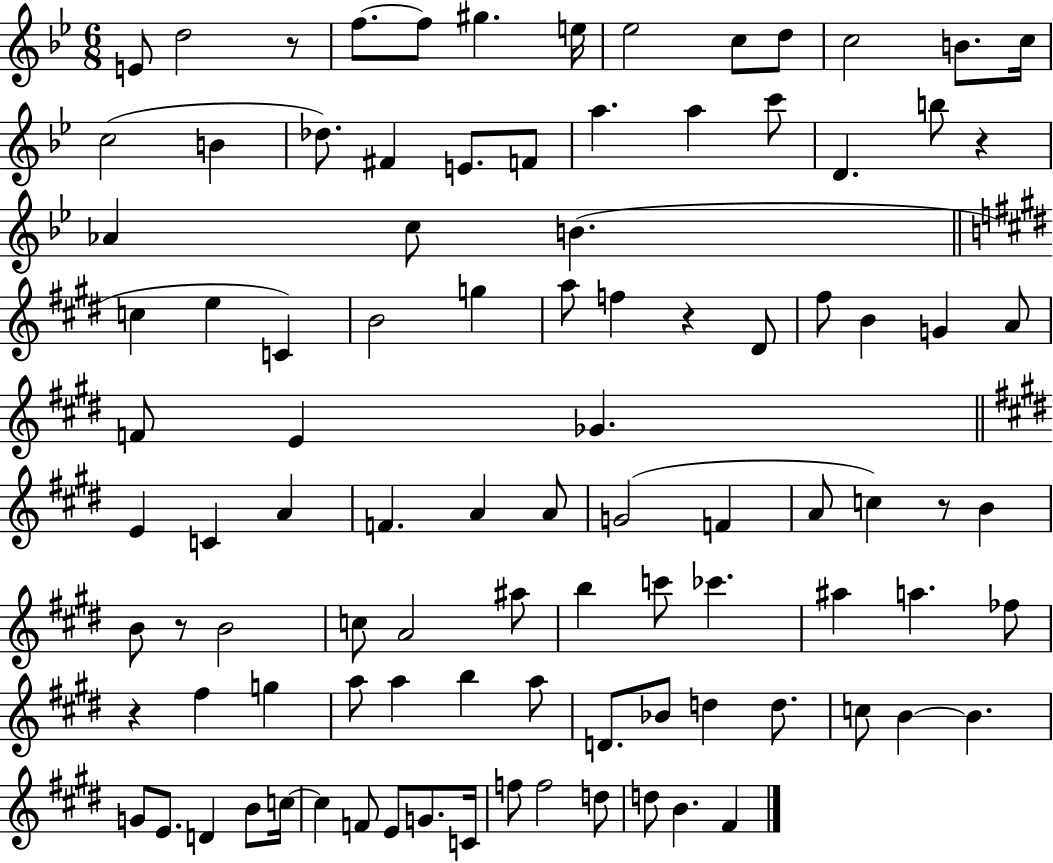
{
  \clef treble
  \numericTimeSignature
  \time 6/8
  \key bes \major
  e'8 d''2 r8 | f''8.~ f''8 gis''4. e''16 | ees''2 c''8 d''8 | c''2 b'8. c''16 | \break c''2( b'4 | des''8.) fis'4 e'8. f'8 | a''4. a''4 c'''8 | d'4. b''8 r4 | \break aes'4 c''8 b'4.( | \bar "||" \break \key e \major c''4 e''4 c'4) | b'2 g''4 | a''8 f''4 r4 dis'8 | fis''8 b'4 g'4 a'8 | \break f'8 e'4 ges'4. | \bar "||" \break \key e \major e'4 c'4 a'4 | f'4. a'4 a'8 | g'2( f'4 | a'8 c''4) r8 b'4 | \break b'8 r8 b'2 | c''8 a'2 ais''8 | b''4 c'''8 ces'''4. | ais''4 a''4. fes''8 | \break r4 fis''4 g''4 | a''8 a''4 b''4 a''8 | d'8. bes'8 d''4 d''8. | c''8 b'4~ b'4. | \break g'8 e'8. d'4 b'8 c''16~ | c''4 f'8 e'8 g'8. c'16 | f''8 f''2 d''8 | d''8 b'4. fis'4 | \break \bar "|."
}